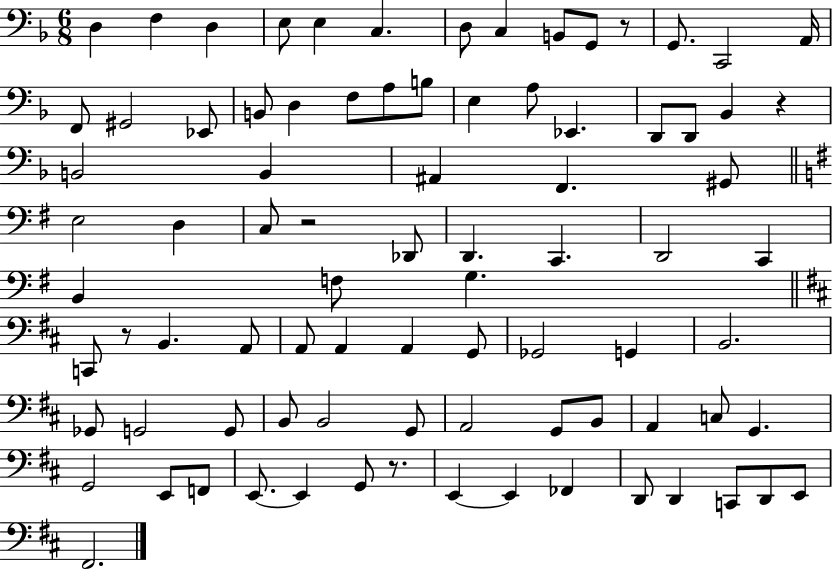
D3/q F3/q D3/q E3/e E3/q C3/q. D3/e C3/q B2/e G2/e R/e G2/e. C2/h A2/s F2/e G#2/h Eb2/e B2/e D3/q F3/e A3/e B3/e E3/q A3/e Eb2/q. D2/e D2/e Bb2/q R/q B2/h B2/q A#2/q F2/q. G#2/e E3/h D3/q C3/e R/h Db2/e D2/q. C2/q. D2/h C2/q B2/q F3/e G3/q. C2/e R/e B2/q. A2/e A2/e A2/q A2/q G2/e Gb2/h G2/q B2/h. Gb2/e G2/h G2/e B2/e B2/h G2/e A2/h G2/e B2/e A2/q C3/e G2/q. G2/h E2/e F2/e E2/e. E2/q G2/e R/e. E2/q E2/q Fb2/q D2/e D2/q C2/e D2/e E2/e F#2/h.